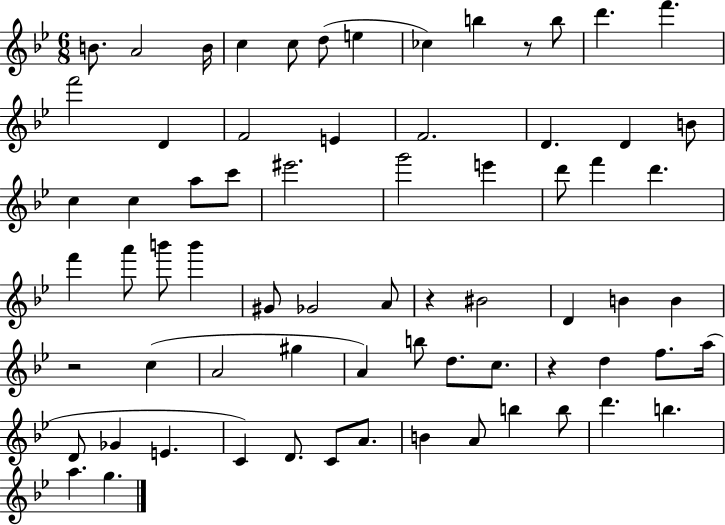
{
  \clef treble
  \numericTimeSignature
  \time 6/8
  \key bes \major
  b'8. a'2 b'16 | c''4 c''8 d''8( e''4 | ces''4) b''4 r8 b''8 | d'''4. f'''4. | \break f'''2 d'4 | f'2 e'4 | f'2. | d'4. d'4 b'8 | \break c''4 c''4 a''8 c'''8 | eis'''2. | g'''2 e'''4 | d'''8 f'''4 d'''4. | \break f'''4 a'''8 b'''8 b'''4 | gis'8 ges'2 a'8 | r4 bis'2 | d'4 b'4 b'4 | \break r2 c''4( | a'2 gis''4 | a'4) b''8 d''8. c''8. | r4 d''4 f''8. a''16( | \break d'8 ges'4 e'4. | c'4) d'8. c'8 a'8. | b'4 a'8 b''4 b''8 | d'''4. b''4. | \break a''4. g''4. | \bar "|."
}